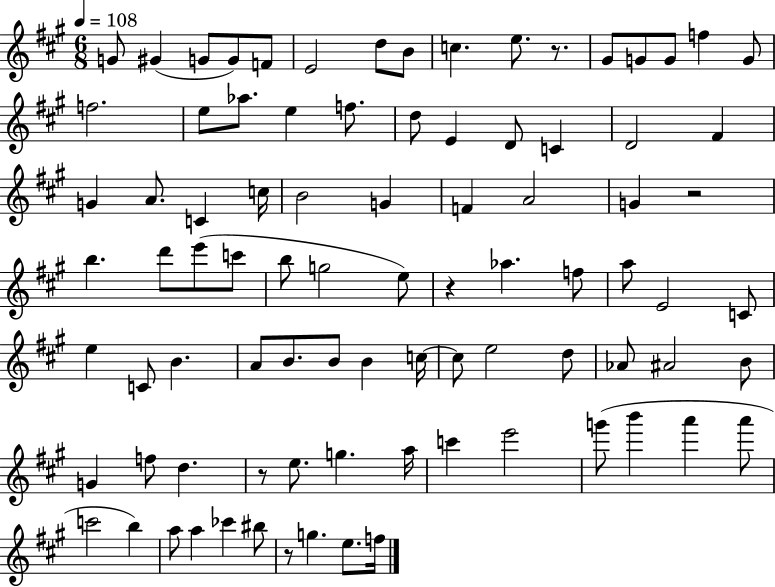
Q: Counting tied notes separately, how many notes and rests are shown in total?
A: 87